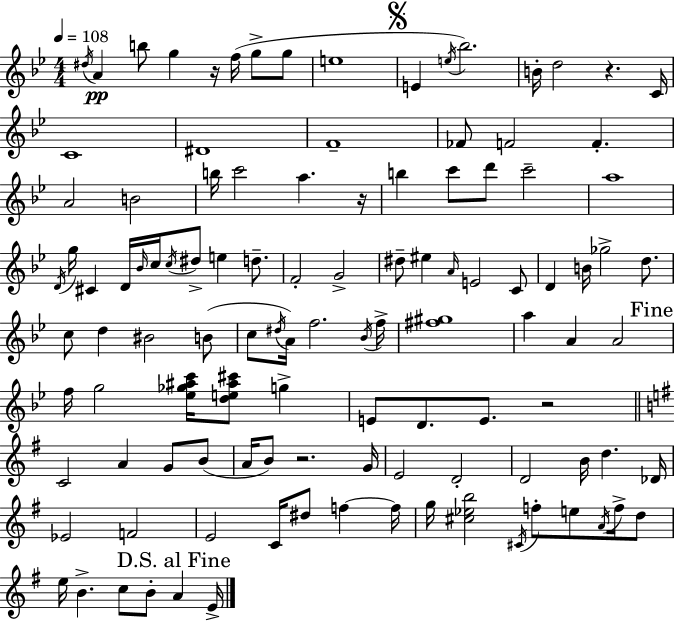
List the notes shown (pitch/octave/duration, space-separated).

{D#5/s} A4/q B5/e G5/q R/s F5/s G5/e G5/e E5/w E4/q {E5/s} Bb5/h. B4/s D5/h R/q. C4/s C4/w D#4/w F4/w Fb4/e F4/h F4/q. A4/h B4/h B5/s C6/h A5/q. R/s B5/q C6/e D6/e C6/h A5/w {D4/s} G5/s C#4/q D4/s {Bb4/s} C5/s {C5/s} D#5/e E5/q D5/e. F4/h G4/h D#5/e E#5/q {A4/s} E4/h C4/e D4/q B4/s Gb5/h D5/e. C5/e D5/q B#4/h B4/e C5/e {D#5/s} A4/s F5/h. {Bb4/s} F5/s [F#5,G#5]/w A5/q A4/q A4/h F5/s G5/h [Eb5,Gb5,A#5,C6]/s [D5,E5,A#5,C#6]/e G5/q E4/e D4/e. E4/e. R/h C4/h A4/q G4/e B4/e A4/s B4/e R/h. G4/s E4/h D4/h D4/h B4/s D5/q. Db4/s Eb4/h F4/h E4/h C4/s D#5/e F5/q F5/s G5/s [C#5,Eb5,B5]/h {C#4/s} F5/e E5/e {A4/s} F5/s D5/e E5/s B4/q. C5/e B4/e A4/q E4/s